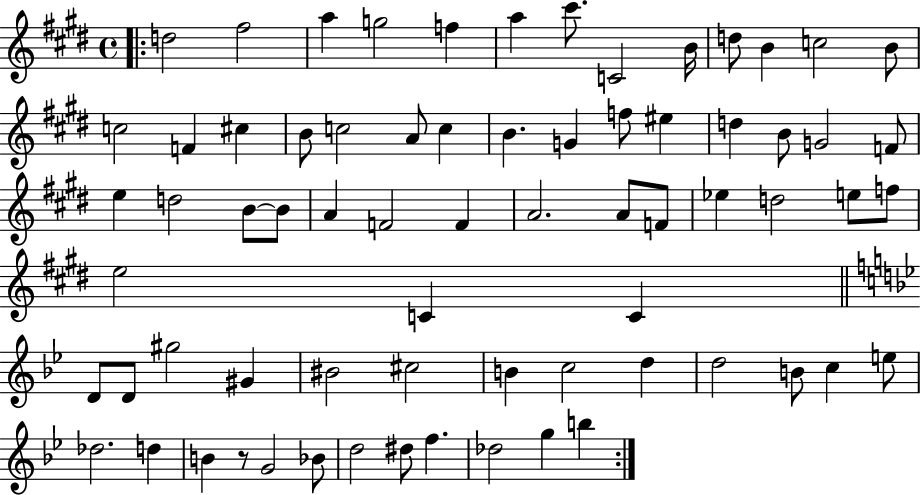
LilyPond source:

{
  \clef treble
  \time 4/4
  \defaultTimeSignature
  \key e \major
  \repeat volta 2 { \bar ".|:" d''2 fis''2 | a''4 g''2 f''4 | a''4 cis'''8. c'2 b'16 | d''8 b'4 c''2 b'8 | \break c''2 f'4 cis''4 | b'8 c''2 a'8 c''4 | b'4. g'4 f''8 eis''4 | d''4 b'8 g'2 f'8 | \break e''4 d''2 b'8~ b'8 | a'4 f'2 f'4 | a'2. a'8 f'8 | ees''4 d''2 e''8 f''8 | \break e''2 c'4 c'4 | \bar "||" \break \key bes \major d'8 d'8 gis''2 gis'4 | bis'2 cis''2 | b'4 c''2 d''4 | d''2 b'8 c''4 e''8 | \break des''2. d''4 | b'4 r8 g'2 bes'8 | d''2 dis''8 f''4. | des''2 g''4 b''4 | \break }
}